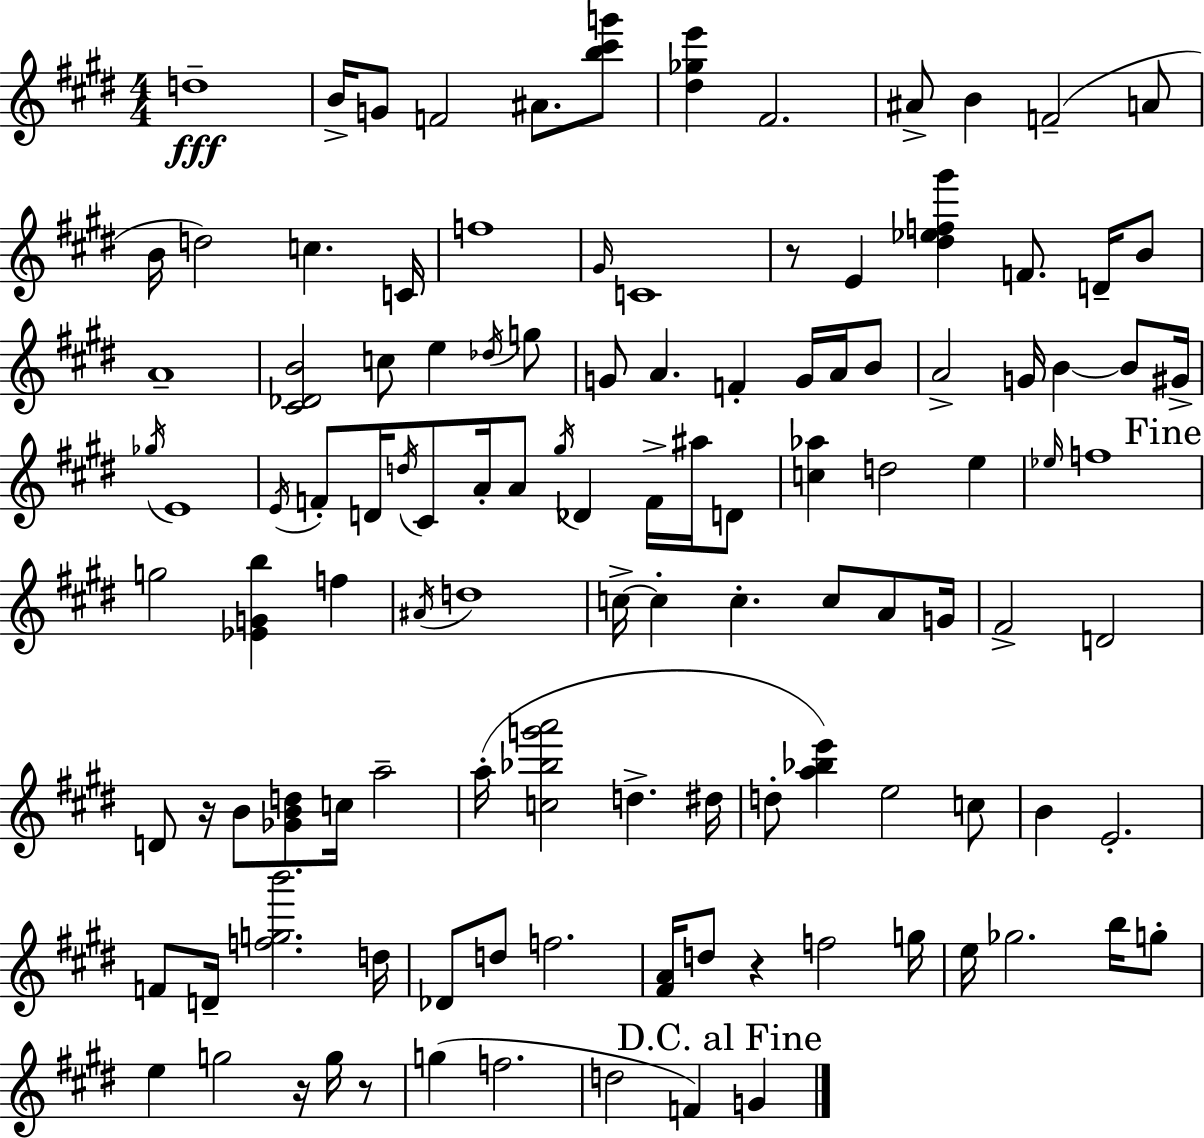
{
  \clef treble
  \numericTimeSignature
  \time 4/4
  \key e \major
  d''1--\fff | b'16-> g'8 f'2 ais'8. <b'' cis''' g'''>8 | <dis'' ges'' e'''>4 fis'2. | ais'8-> b'4 f'2--( a'8 | \break b'16 d''2) c''4. c'16 | f''1 | \grace { gis'16 } c'1 | r8 e'4 <dis'' ees'' f'' gis'''>4 f'8. d'16-- b'8 | \break a'1-- | <cis' des' b'>2 c''8 e''4 \acciaccatura { des''16 } g''8 | g'8 a'4. f'4-. g'16 a'16 b'8 | a'2-> g'16 b'4~ b'8 gis'16-> | \break \acciaccatura { ges''16 } e'1 | \acciaccatura { e'16 } f'8-. d'16 \acciaccatura { d''16 } cis'8 a'16-. a'8 \acciaccatura { gis''16 } des'4 f'16-> ais''16 d'8 | <c'' aes''>4 d''2 e''4 | \grace { ees''16 } f''1 | \break \once \override Score.RehearsalMark.break-visibility = #begin-of-line-invisible \once \override Score.RehearsalMark.self-alignment-X = #RIGHT \mark "Fine" g''2 <ees' g' b''>4 f''4 | \acciaccatura { ais'16 } d''1 | c''16->~ c''4-. c''4.-. c''8 a'8 g'16 | fis'2-> d'2 | \break d'8 r16 b'8 <ges' b' d''>8 c''16 a''2-- | a''16-.( <c'' bes'' g''' a'''>2 d''4.-> dis''16 | d''8-. <a'' bes'' e'''>4) e''2 c''8 | b'4 e'2.-. | \break f'8 d'16-- <f'' g'' b'''>2. d''16 | des'8 d''8 f''2. | <fis' a'>16 d''8 r4 f''2 g''16 | e''16 ges''2. b''16 g''8-. | \break e''4 g''2 r16 g''16 r8 | g''4( f''2. | d''2 f'4) g'4 | \once \override Score.RehearsalMark.break-visibility = #begin-of-line-invisible \once \override Score.RehearsalMark.self-alignment-X = #RIGHT \mark "D.C. al Fine" \bar "|."
}